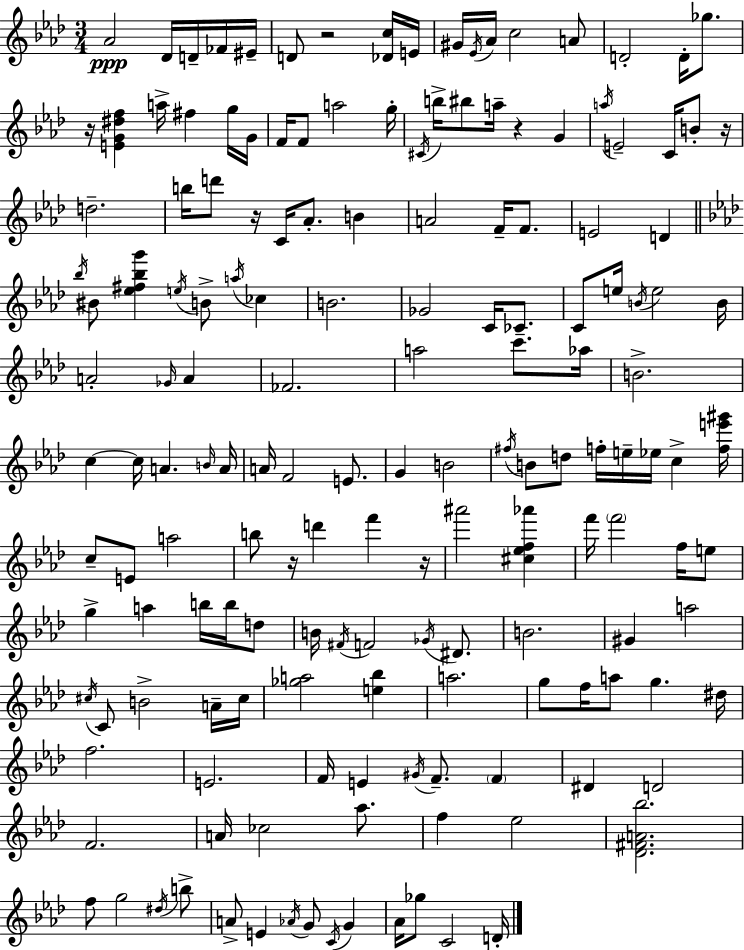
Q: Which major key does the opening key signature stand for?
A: Ab major